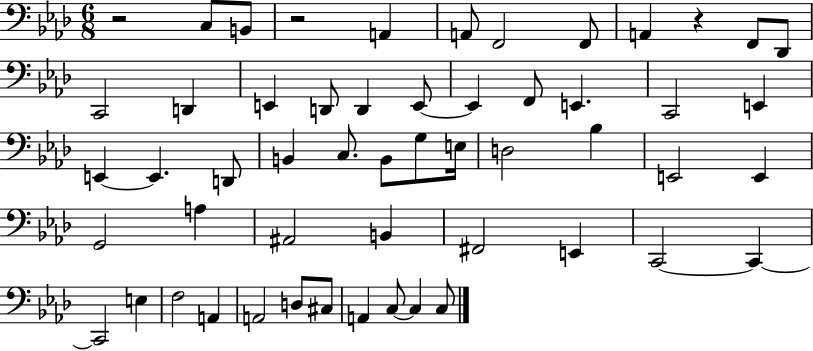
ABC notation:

X:1
T:
M:6/8
L:1/8
K:Ab clef=bass
z4 C, =B,, | z4 =A,,2 | =A,, F,,4 F,, | =A,,2 z2 F,, D,, |
C,,4 =D,,2 | =E,,2 =D,, =D,,2 =E,,- | =E,,2 F,, =E,,3 | C,,4 =E,,2 |
=E,,2- =E,,3 =D,, | =B,,2 C,3/2 =B,, G, =E,/2 | =D,4 B,2 | =E,,4 =E,,2 |
G,,4 =A,2 | ^A,,4 =B,,2 | ^F,,4 =E,,2 | C,,4- C,,2- |
C,,4 =E,2 | F,4 =A,,2 | =A,,4 =D, ^C, | =A,,2 C,- C,2 C, |]